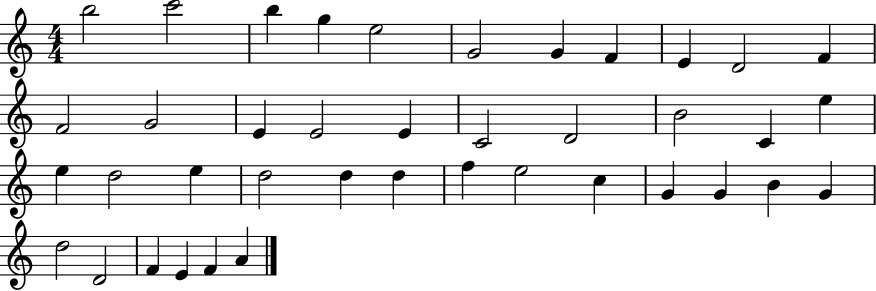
B5/h C6/h B5/q G5/q E5/h G4/h G4/q F4/q E4/q D4/h F4/q F4/h G4/h E4/q E4/h E4/q C4/h D4/h B4/h C4/q E5/q E5/q D5/h E5/q D5/h D5/q D5/q F5/q E5/h C5/q G4/q G4/q B4/q G4/q D5/h D4/h F4/q E4/q F4/q A4/q